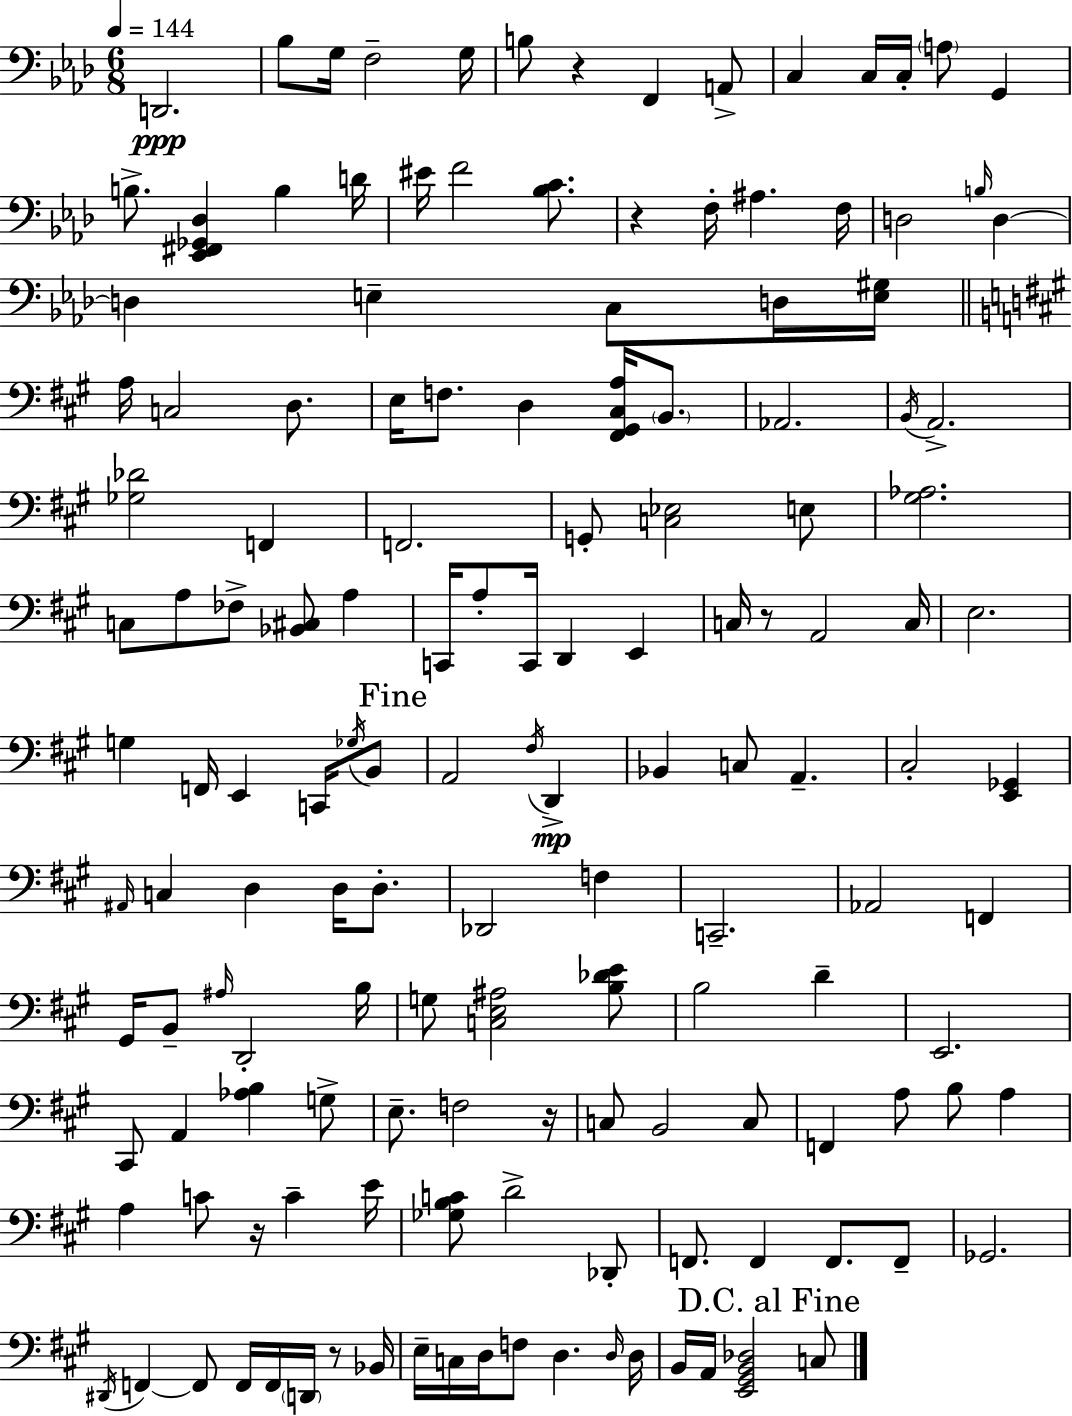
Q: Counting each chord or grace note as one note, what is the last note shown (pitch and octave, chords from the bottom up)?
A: C3